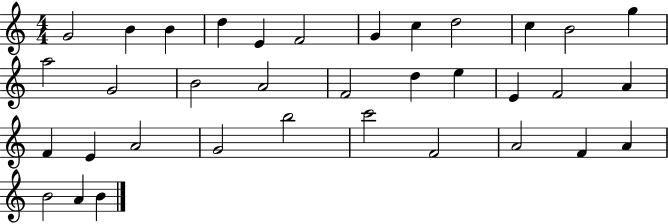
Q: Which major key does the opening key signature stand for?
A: C major